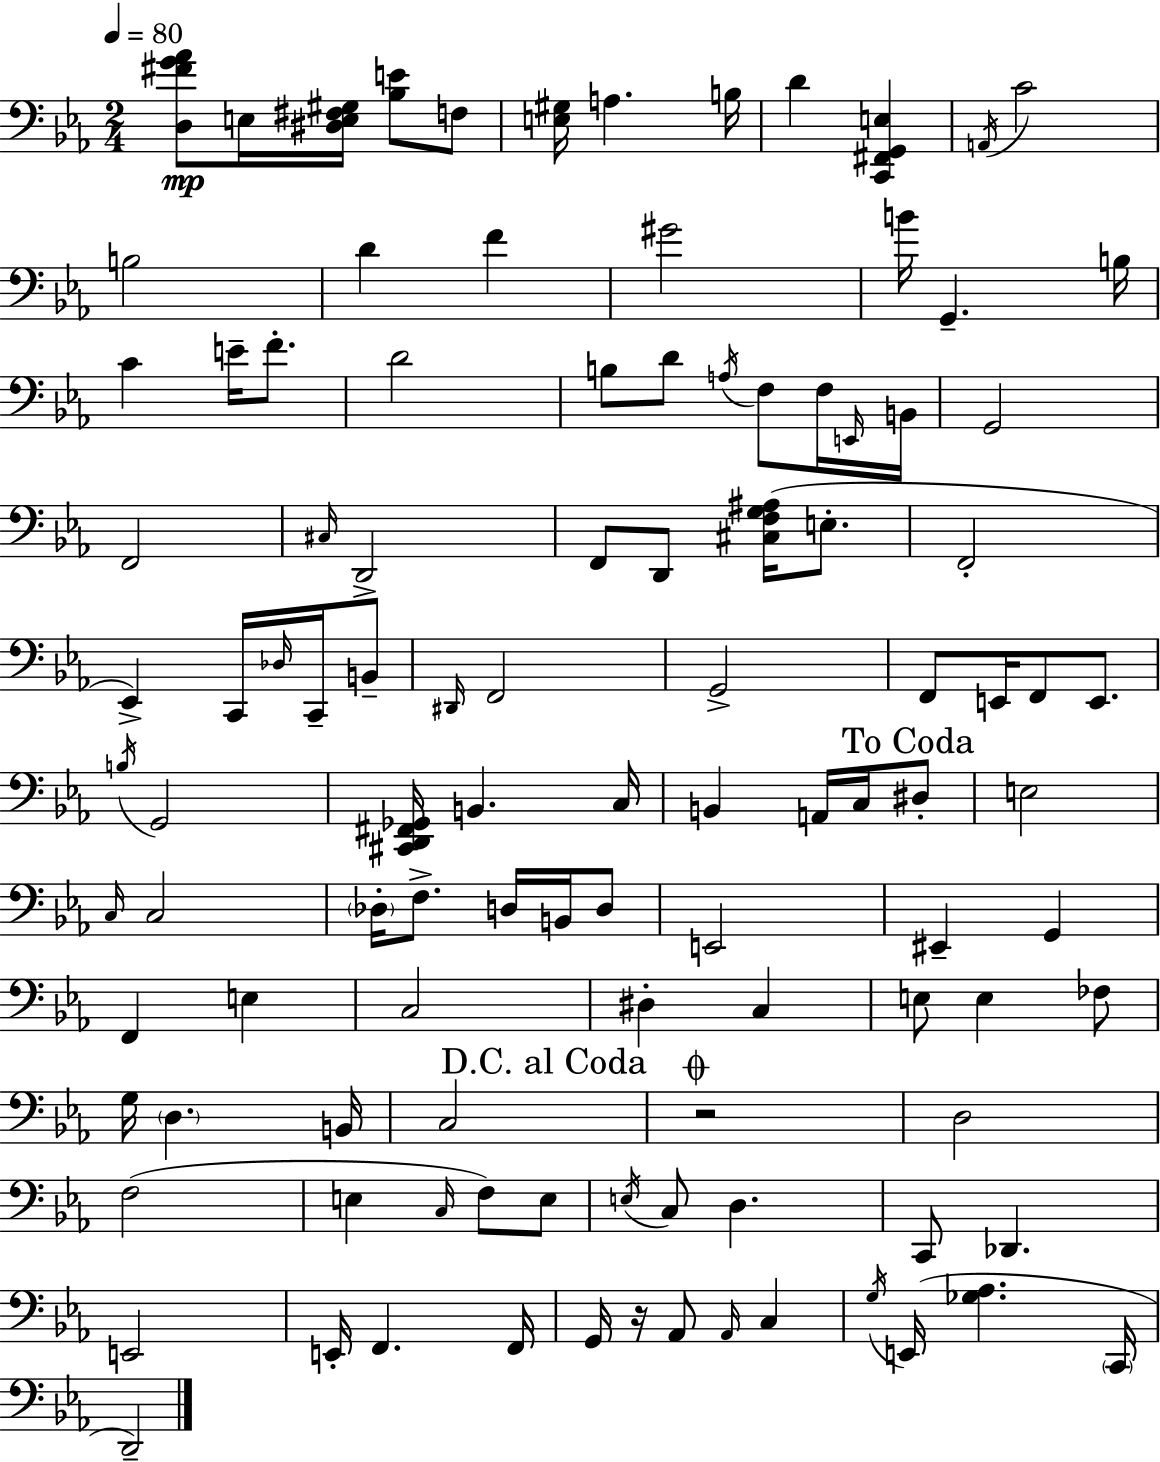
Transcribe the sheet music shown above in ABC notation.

X:1
T:
M:2/4
L:1/8
Q:1/4=80
K:Eb clef=bass
!mp![D,^FGA] =E,/2 [^D,=E,^F,^G,]/2 [B,=E] =F, | [=E,^G,]/2 =A,3 =B,/2 | D2 [C,,^F,,G,,=E,]2 | {/=A,,/2} C4 |
=B,4 | D2 F2 | ^G4 | =B/2 !tenuto!G,,3 =B,/2 |
C2 !tenuto!=E/2 .F3/2 | D4 | =B, D {/=A,/2} F, F,/2 {=E,,/2} =B,,/2 | G,,4 |
F,,4 | {^C,/2} !accent!D,,4 | F,, D,, ([^C,F,G,^A,]/2 .=E,3/2 | .F,,4 |
!accent!E,,2) C,,/2 {_D,/2} !tenuto!C,,/2 !tenuto!=B,, | {^D,,/2} F,,4 | !accent!G,,4 | F,, =E,,/2 F,, =E,,3/2 |
{/=B,/2} G,,4 | [^C,,D,,^F,,_G,,]/2 =B,,3 =C,/2 | =B,,2 =A,,/2 C,/2 .^D, "^To Coda"| =E,4 |
{C,/2} C,4 | ._D,/2 !accent!F,3/2 =D,/2 =B,,/2 =D, | =E,,4 | !tenuto!^E,,2 G,,2 |
F,,2 =E,2 | C,4 | .^D,2 C,2 | =E, =E,2 _F, |
G,/2 D,3 =B,,/2 | C,4 "^D.C. al Coda"| !coda!z4 | D,4 |
(F,4 | =E,2 {C,/2} F,) =E, | {/=E,/2} C, D,3 | C,, _D,,3 |
=E,,4 | .=E,,/2 F,,3 F,,/2 | G,,/2 z/2 A,, {A,,/2} C,2 | {/G,/2} (=E,,/2 [_G,A,]3 C,,/2 |
!tenuto!D,,4) |]